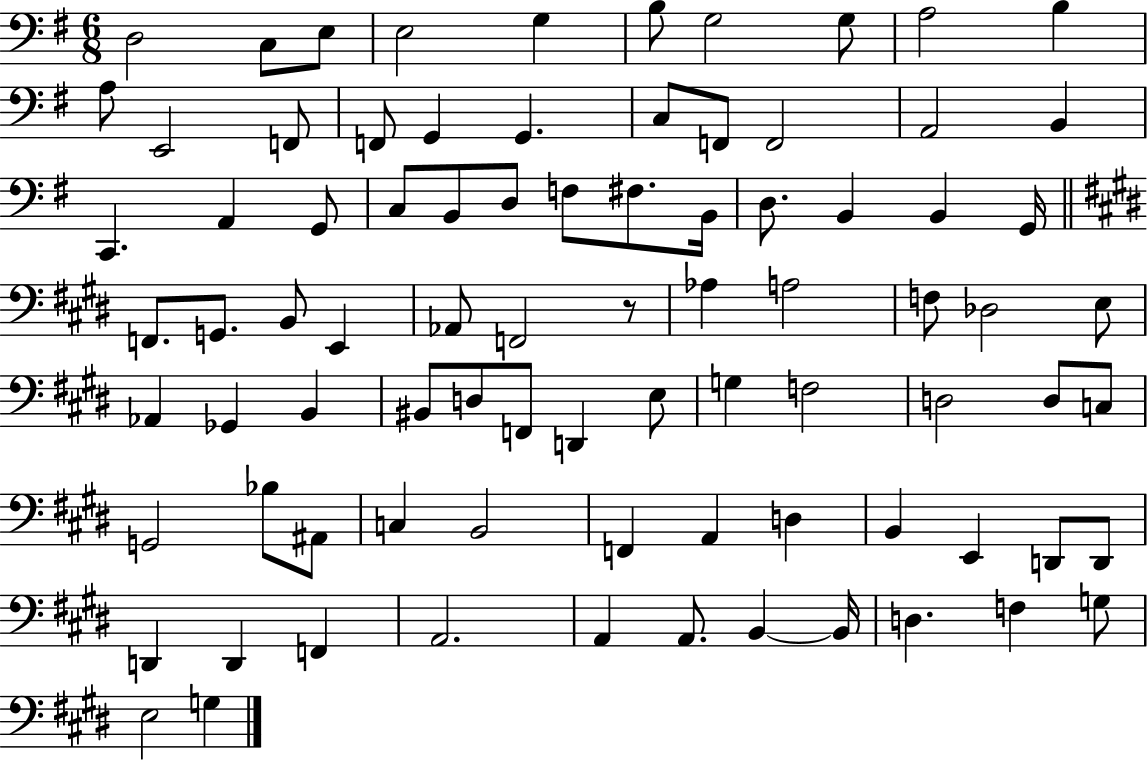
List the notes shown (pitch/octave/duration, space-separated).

D3/h C3/e E3/e E3/h G3/q B3/e G3/h G3/e A3/h B3/q A3/e E2/h F2/e F2/e G2/q G2/q. C3/e F2/e F2/h A2/h B2/q C2/q. A2/q G2/e C3/e B2/e D3/e F3/e F#3/e. B2/s D3/e. B2/q B2/q G2/s F2/e. G2/e. B2/e E2/q Ab2/e F2/h R/e Ab3/q A3/h F3/e Db3/h E3/e Ab2/q Gb2/q B2/q B#2/e D3/e F2/e D2/q E3/e G3/q F3/h D3/h D3/e C3/e G2/h Bb3/e A#2/e C3/q B2/h F2/q A2/q D3/q B2/q E2/q D2/e D2/e D2/q D2/q F2/q A2/h. A2/q A2/e. B2/q B2/s D3/q. F3/q G3/e E3/h G3/q